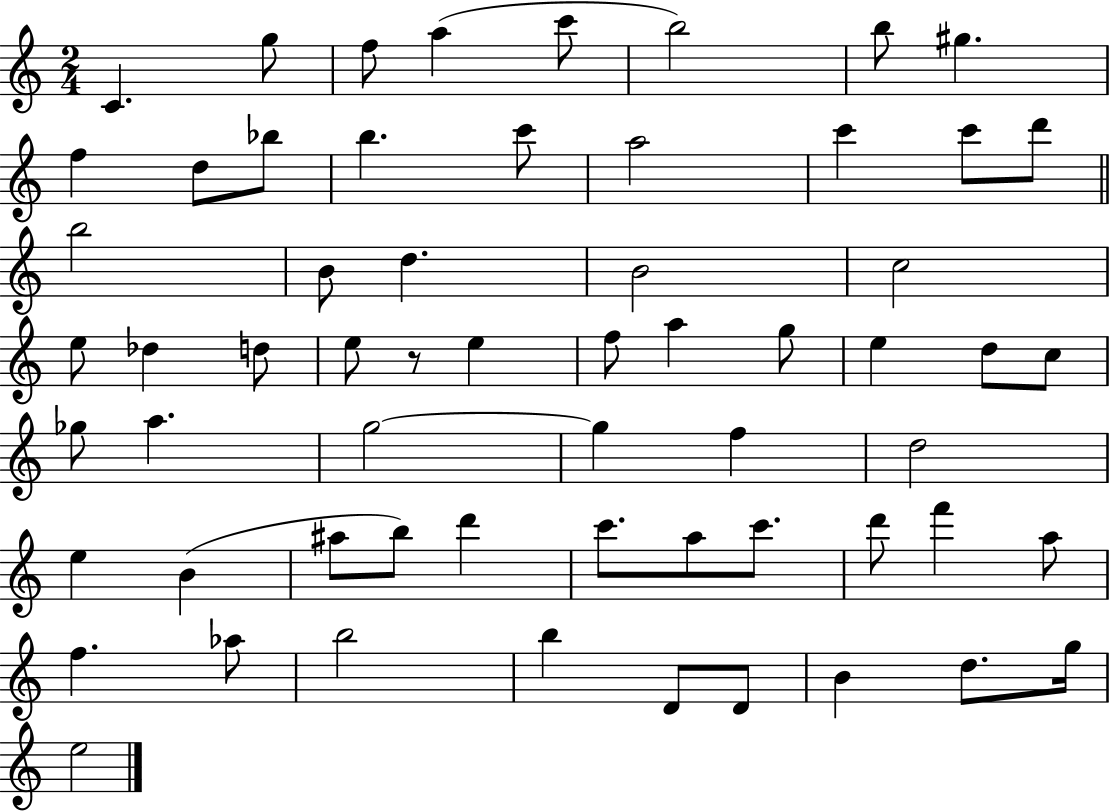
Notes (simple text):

C4/q. G5/e F5/e A5/q C6/e B5/h B5/e G#5/q. F5/q D5/e Bb5/e B5/q. C6/e A5/h C6/q C6/e D6/e B5/h B4/e D5/q. B4/h C5/h E5/e Db5/q D5/e E5/e R/e E5/q F5/e A5/q G5/e E5/q D5/e C5/e Gb5/e A5/q. G5/h G5/q F5/q D5/h E5/q B4/q A#5/e B5/e D6/q C6/e. A5/e C6/e. D6/e F6/q A5/e F5/q. Ab5/e B5/h B5/q D4/e D4/e B4/q D5/e. G5/s E5/h